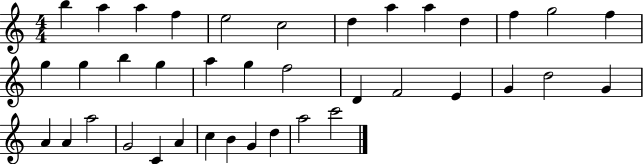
{
  \clef treble
  \numericTimeSignature
  \time 4/4
  \key c \major
  b''4 a''4 a''4 f''4 | e''2 c''2 | d''4 a''4 a''4 d''4 | f''4 g''2 f''4 | \break g''4 g''4 b''4 g''4 | a''4 g''4 f''2 | d'4 f'2 e'4 | g'4 d''2 g'4 | \break a'4 a'4 a''2 | g'2 c'4 a'4 | c''4 b'4 g'4 d''4 | a''2 c'''2 | \break \bar "|."
}